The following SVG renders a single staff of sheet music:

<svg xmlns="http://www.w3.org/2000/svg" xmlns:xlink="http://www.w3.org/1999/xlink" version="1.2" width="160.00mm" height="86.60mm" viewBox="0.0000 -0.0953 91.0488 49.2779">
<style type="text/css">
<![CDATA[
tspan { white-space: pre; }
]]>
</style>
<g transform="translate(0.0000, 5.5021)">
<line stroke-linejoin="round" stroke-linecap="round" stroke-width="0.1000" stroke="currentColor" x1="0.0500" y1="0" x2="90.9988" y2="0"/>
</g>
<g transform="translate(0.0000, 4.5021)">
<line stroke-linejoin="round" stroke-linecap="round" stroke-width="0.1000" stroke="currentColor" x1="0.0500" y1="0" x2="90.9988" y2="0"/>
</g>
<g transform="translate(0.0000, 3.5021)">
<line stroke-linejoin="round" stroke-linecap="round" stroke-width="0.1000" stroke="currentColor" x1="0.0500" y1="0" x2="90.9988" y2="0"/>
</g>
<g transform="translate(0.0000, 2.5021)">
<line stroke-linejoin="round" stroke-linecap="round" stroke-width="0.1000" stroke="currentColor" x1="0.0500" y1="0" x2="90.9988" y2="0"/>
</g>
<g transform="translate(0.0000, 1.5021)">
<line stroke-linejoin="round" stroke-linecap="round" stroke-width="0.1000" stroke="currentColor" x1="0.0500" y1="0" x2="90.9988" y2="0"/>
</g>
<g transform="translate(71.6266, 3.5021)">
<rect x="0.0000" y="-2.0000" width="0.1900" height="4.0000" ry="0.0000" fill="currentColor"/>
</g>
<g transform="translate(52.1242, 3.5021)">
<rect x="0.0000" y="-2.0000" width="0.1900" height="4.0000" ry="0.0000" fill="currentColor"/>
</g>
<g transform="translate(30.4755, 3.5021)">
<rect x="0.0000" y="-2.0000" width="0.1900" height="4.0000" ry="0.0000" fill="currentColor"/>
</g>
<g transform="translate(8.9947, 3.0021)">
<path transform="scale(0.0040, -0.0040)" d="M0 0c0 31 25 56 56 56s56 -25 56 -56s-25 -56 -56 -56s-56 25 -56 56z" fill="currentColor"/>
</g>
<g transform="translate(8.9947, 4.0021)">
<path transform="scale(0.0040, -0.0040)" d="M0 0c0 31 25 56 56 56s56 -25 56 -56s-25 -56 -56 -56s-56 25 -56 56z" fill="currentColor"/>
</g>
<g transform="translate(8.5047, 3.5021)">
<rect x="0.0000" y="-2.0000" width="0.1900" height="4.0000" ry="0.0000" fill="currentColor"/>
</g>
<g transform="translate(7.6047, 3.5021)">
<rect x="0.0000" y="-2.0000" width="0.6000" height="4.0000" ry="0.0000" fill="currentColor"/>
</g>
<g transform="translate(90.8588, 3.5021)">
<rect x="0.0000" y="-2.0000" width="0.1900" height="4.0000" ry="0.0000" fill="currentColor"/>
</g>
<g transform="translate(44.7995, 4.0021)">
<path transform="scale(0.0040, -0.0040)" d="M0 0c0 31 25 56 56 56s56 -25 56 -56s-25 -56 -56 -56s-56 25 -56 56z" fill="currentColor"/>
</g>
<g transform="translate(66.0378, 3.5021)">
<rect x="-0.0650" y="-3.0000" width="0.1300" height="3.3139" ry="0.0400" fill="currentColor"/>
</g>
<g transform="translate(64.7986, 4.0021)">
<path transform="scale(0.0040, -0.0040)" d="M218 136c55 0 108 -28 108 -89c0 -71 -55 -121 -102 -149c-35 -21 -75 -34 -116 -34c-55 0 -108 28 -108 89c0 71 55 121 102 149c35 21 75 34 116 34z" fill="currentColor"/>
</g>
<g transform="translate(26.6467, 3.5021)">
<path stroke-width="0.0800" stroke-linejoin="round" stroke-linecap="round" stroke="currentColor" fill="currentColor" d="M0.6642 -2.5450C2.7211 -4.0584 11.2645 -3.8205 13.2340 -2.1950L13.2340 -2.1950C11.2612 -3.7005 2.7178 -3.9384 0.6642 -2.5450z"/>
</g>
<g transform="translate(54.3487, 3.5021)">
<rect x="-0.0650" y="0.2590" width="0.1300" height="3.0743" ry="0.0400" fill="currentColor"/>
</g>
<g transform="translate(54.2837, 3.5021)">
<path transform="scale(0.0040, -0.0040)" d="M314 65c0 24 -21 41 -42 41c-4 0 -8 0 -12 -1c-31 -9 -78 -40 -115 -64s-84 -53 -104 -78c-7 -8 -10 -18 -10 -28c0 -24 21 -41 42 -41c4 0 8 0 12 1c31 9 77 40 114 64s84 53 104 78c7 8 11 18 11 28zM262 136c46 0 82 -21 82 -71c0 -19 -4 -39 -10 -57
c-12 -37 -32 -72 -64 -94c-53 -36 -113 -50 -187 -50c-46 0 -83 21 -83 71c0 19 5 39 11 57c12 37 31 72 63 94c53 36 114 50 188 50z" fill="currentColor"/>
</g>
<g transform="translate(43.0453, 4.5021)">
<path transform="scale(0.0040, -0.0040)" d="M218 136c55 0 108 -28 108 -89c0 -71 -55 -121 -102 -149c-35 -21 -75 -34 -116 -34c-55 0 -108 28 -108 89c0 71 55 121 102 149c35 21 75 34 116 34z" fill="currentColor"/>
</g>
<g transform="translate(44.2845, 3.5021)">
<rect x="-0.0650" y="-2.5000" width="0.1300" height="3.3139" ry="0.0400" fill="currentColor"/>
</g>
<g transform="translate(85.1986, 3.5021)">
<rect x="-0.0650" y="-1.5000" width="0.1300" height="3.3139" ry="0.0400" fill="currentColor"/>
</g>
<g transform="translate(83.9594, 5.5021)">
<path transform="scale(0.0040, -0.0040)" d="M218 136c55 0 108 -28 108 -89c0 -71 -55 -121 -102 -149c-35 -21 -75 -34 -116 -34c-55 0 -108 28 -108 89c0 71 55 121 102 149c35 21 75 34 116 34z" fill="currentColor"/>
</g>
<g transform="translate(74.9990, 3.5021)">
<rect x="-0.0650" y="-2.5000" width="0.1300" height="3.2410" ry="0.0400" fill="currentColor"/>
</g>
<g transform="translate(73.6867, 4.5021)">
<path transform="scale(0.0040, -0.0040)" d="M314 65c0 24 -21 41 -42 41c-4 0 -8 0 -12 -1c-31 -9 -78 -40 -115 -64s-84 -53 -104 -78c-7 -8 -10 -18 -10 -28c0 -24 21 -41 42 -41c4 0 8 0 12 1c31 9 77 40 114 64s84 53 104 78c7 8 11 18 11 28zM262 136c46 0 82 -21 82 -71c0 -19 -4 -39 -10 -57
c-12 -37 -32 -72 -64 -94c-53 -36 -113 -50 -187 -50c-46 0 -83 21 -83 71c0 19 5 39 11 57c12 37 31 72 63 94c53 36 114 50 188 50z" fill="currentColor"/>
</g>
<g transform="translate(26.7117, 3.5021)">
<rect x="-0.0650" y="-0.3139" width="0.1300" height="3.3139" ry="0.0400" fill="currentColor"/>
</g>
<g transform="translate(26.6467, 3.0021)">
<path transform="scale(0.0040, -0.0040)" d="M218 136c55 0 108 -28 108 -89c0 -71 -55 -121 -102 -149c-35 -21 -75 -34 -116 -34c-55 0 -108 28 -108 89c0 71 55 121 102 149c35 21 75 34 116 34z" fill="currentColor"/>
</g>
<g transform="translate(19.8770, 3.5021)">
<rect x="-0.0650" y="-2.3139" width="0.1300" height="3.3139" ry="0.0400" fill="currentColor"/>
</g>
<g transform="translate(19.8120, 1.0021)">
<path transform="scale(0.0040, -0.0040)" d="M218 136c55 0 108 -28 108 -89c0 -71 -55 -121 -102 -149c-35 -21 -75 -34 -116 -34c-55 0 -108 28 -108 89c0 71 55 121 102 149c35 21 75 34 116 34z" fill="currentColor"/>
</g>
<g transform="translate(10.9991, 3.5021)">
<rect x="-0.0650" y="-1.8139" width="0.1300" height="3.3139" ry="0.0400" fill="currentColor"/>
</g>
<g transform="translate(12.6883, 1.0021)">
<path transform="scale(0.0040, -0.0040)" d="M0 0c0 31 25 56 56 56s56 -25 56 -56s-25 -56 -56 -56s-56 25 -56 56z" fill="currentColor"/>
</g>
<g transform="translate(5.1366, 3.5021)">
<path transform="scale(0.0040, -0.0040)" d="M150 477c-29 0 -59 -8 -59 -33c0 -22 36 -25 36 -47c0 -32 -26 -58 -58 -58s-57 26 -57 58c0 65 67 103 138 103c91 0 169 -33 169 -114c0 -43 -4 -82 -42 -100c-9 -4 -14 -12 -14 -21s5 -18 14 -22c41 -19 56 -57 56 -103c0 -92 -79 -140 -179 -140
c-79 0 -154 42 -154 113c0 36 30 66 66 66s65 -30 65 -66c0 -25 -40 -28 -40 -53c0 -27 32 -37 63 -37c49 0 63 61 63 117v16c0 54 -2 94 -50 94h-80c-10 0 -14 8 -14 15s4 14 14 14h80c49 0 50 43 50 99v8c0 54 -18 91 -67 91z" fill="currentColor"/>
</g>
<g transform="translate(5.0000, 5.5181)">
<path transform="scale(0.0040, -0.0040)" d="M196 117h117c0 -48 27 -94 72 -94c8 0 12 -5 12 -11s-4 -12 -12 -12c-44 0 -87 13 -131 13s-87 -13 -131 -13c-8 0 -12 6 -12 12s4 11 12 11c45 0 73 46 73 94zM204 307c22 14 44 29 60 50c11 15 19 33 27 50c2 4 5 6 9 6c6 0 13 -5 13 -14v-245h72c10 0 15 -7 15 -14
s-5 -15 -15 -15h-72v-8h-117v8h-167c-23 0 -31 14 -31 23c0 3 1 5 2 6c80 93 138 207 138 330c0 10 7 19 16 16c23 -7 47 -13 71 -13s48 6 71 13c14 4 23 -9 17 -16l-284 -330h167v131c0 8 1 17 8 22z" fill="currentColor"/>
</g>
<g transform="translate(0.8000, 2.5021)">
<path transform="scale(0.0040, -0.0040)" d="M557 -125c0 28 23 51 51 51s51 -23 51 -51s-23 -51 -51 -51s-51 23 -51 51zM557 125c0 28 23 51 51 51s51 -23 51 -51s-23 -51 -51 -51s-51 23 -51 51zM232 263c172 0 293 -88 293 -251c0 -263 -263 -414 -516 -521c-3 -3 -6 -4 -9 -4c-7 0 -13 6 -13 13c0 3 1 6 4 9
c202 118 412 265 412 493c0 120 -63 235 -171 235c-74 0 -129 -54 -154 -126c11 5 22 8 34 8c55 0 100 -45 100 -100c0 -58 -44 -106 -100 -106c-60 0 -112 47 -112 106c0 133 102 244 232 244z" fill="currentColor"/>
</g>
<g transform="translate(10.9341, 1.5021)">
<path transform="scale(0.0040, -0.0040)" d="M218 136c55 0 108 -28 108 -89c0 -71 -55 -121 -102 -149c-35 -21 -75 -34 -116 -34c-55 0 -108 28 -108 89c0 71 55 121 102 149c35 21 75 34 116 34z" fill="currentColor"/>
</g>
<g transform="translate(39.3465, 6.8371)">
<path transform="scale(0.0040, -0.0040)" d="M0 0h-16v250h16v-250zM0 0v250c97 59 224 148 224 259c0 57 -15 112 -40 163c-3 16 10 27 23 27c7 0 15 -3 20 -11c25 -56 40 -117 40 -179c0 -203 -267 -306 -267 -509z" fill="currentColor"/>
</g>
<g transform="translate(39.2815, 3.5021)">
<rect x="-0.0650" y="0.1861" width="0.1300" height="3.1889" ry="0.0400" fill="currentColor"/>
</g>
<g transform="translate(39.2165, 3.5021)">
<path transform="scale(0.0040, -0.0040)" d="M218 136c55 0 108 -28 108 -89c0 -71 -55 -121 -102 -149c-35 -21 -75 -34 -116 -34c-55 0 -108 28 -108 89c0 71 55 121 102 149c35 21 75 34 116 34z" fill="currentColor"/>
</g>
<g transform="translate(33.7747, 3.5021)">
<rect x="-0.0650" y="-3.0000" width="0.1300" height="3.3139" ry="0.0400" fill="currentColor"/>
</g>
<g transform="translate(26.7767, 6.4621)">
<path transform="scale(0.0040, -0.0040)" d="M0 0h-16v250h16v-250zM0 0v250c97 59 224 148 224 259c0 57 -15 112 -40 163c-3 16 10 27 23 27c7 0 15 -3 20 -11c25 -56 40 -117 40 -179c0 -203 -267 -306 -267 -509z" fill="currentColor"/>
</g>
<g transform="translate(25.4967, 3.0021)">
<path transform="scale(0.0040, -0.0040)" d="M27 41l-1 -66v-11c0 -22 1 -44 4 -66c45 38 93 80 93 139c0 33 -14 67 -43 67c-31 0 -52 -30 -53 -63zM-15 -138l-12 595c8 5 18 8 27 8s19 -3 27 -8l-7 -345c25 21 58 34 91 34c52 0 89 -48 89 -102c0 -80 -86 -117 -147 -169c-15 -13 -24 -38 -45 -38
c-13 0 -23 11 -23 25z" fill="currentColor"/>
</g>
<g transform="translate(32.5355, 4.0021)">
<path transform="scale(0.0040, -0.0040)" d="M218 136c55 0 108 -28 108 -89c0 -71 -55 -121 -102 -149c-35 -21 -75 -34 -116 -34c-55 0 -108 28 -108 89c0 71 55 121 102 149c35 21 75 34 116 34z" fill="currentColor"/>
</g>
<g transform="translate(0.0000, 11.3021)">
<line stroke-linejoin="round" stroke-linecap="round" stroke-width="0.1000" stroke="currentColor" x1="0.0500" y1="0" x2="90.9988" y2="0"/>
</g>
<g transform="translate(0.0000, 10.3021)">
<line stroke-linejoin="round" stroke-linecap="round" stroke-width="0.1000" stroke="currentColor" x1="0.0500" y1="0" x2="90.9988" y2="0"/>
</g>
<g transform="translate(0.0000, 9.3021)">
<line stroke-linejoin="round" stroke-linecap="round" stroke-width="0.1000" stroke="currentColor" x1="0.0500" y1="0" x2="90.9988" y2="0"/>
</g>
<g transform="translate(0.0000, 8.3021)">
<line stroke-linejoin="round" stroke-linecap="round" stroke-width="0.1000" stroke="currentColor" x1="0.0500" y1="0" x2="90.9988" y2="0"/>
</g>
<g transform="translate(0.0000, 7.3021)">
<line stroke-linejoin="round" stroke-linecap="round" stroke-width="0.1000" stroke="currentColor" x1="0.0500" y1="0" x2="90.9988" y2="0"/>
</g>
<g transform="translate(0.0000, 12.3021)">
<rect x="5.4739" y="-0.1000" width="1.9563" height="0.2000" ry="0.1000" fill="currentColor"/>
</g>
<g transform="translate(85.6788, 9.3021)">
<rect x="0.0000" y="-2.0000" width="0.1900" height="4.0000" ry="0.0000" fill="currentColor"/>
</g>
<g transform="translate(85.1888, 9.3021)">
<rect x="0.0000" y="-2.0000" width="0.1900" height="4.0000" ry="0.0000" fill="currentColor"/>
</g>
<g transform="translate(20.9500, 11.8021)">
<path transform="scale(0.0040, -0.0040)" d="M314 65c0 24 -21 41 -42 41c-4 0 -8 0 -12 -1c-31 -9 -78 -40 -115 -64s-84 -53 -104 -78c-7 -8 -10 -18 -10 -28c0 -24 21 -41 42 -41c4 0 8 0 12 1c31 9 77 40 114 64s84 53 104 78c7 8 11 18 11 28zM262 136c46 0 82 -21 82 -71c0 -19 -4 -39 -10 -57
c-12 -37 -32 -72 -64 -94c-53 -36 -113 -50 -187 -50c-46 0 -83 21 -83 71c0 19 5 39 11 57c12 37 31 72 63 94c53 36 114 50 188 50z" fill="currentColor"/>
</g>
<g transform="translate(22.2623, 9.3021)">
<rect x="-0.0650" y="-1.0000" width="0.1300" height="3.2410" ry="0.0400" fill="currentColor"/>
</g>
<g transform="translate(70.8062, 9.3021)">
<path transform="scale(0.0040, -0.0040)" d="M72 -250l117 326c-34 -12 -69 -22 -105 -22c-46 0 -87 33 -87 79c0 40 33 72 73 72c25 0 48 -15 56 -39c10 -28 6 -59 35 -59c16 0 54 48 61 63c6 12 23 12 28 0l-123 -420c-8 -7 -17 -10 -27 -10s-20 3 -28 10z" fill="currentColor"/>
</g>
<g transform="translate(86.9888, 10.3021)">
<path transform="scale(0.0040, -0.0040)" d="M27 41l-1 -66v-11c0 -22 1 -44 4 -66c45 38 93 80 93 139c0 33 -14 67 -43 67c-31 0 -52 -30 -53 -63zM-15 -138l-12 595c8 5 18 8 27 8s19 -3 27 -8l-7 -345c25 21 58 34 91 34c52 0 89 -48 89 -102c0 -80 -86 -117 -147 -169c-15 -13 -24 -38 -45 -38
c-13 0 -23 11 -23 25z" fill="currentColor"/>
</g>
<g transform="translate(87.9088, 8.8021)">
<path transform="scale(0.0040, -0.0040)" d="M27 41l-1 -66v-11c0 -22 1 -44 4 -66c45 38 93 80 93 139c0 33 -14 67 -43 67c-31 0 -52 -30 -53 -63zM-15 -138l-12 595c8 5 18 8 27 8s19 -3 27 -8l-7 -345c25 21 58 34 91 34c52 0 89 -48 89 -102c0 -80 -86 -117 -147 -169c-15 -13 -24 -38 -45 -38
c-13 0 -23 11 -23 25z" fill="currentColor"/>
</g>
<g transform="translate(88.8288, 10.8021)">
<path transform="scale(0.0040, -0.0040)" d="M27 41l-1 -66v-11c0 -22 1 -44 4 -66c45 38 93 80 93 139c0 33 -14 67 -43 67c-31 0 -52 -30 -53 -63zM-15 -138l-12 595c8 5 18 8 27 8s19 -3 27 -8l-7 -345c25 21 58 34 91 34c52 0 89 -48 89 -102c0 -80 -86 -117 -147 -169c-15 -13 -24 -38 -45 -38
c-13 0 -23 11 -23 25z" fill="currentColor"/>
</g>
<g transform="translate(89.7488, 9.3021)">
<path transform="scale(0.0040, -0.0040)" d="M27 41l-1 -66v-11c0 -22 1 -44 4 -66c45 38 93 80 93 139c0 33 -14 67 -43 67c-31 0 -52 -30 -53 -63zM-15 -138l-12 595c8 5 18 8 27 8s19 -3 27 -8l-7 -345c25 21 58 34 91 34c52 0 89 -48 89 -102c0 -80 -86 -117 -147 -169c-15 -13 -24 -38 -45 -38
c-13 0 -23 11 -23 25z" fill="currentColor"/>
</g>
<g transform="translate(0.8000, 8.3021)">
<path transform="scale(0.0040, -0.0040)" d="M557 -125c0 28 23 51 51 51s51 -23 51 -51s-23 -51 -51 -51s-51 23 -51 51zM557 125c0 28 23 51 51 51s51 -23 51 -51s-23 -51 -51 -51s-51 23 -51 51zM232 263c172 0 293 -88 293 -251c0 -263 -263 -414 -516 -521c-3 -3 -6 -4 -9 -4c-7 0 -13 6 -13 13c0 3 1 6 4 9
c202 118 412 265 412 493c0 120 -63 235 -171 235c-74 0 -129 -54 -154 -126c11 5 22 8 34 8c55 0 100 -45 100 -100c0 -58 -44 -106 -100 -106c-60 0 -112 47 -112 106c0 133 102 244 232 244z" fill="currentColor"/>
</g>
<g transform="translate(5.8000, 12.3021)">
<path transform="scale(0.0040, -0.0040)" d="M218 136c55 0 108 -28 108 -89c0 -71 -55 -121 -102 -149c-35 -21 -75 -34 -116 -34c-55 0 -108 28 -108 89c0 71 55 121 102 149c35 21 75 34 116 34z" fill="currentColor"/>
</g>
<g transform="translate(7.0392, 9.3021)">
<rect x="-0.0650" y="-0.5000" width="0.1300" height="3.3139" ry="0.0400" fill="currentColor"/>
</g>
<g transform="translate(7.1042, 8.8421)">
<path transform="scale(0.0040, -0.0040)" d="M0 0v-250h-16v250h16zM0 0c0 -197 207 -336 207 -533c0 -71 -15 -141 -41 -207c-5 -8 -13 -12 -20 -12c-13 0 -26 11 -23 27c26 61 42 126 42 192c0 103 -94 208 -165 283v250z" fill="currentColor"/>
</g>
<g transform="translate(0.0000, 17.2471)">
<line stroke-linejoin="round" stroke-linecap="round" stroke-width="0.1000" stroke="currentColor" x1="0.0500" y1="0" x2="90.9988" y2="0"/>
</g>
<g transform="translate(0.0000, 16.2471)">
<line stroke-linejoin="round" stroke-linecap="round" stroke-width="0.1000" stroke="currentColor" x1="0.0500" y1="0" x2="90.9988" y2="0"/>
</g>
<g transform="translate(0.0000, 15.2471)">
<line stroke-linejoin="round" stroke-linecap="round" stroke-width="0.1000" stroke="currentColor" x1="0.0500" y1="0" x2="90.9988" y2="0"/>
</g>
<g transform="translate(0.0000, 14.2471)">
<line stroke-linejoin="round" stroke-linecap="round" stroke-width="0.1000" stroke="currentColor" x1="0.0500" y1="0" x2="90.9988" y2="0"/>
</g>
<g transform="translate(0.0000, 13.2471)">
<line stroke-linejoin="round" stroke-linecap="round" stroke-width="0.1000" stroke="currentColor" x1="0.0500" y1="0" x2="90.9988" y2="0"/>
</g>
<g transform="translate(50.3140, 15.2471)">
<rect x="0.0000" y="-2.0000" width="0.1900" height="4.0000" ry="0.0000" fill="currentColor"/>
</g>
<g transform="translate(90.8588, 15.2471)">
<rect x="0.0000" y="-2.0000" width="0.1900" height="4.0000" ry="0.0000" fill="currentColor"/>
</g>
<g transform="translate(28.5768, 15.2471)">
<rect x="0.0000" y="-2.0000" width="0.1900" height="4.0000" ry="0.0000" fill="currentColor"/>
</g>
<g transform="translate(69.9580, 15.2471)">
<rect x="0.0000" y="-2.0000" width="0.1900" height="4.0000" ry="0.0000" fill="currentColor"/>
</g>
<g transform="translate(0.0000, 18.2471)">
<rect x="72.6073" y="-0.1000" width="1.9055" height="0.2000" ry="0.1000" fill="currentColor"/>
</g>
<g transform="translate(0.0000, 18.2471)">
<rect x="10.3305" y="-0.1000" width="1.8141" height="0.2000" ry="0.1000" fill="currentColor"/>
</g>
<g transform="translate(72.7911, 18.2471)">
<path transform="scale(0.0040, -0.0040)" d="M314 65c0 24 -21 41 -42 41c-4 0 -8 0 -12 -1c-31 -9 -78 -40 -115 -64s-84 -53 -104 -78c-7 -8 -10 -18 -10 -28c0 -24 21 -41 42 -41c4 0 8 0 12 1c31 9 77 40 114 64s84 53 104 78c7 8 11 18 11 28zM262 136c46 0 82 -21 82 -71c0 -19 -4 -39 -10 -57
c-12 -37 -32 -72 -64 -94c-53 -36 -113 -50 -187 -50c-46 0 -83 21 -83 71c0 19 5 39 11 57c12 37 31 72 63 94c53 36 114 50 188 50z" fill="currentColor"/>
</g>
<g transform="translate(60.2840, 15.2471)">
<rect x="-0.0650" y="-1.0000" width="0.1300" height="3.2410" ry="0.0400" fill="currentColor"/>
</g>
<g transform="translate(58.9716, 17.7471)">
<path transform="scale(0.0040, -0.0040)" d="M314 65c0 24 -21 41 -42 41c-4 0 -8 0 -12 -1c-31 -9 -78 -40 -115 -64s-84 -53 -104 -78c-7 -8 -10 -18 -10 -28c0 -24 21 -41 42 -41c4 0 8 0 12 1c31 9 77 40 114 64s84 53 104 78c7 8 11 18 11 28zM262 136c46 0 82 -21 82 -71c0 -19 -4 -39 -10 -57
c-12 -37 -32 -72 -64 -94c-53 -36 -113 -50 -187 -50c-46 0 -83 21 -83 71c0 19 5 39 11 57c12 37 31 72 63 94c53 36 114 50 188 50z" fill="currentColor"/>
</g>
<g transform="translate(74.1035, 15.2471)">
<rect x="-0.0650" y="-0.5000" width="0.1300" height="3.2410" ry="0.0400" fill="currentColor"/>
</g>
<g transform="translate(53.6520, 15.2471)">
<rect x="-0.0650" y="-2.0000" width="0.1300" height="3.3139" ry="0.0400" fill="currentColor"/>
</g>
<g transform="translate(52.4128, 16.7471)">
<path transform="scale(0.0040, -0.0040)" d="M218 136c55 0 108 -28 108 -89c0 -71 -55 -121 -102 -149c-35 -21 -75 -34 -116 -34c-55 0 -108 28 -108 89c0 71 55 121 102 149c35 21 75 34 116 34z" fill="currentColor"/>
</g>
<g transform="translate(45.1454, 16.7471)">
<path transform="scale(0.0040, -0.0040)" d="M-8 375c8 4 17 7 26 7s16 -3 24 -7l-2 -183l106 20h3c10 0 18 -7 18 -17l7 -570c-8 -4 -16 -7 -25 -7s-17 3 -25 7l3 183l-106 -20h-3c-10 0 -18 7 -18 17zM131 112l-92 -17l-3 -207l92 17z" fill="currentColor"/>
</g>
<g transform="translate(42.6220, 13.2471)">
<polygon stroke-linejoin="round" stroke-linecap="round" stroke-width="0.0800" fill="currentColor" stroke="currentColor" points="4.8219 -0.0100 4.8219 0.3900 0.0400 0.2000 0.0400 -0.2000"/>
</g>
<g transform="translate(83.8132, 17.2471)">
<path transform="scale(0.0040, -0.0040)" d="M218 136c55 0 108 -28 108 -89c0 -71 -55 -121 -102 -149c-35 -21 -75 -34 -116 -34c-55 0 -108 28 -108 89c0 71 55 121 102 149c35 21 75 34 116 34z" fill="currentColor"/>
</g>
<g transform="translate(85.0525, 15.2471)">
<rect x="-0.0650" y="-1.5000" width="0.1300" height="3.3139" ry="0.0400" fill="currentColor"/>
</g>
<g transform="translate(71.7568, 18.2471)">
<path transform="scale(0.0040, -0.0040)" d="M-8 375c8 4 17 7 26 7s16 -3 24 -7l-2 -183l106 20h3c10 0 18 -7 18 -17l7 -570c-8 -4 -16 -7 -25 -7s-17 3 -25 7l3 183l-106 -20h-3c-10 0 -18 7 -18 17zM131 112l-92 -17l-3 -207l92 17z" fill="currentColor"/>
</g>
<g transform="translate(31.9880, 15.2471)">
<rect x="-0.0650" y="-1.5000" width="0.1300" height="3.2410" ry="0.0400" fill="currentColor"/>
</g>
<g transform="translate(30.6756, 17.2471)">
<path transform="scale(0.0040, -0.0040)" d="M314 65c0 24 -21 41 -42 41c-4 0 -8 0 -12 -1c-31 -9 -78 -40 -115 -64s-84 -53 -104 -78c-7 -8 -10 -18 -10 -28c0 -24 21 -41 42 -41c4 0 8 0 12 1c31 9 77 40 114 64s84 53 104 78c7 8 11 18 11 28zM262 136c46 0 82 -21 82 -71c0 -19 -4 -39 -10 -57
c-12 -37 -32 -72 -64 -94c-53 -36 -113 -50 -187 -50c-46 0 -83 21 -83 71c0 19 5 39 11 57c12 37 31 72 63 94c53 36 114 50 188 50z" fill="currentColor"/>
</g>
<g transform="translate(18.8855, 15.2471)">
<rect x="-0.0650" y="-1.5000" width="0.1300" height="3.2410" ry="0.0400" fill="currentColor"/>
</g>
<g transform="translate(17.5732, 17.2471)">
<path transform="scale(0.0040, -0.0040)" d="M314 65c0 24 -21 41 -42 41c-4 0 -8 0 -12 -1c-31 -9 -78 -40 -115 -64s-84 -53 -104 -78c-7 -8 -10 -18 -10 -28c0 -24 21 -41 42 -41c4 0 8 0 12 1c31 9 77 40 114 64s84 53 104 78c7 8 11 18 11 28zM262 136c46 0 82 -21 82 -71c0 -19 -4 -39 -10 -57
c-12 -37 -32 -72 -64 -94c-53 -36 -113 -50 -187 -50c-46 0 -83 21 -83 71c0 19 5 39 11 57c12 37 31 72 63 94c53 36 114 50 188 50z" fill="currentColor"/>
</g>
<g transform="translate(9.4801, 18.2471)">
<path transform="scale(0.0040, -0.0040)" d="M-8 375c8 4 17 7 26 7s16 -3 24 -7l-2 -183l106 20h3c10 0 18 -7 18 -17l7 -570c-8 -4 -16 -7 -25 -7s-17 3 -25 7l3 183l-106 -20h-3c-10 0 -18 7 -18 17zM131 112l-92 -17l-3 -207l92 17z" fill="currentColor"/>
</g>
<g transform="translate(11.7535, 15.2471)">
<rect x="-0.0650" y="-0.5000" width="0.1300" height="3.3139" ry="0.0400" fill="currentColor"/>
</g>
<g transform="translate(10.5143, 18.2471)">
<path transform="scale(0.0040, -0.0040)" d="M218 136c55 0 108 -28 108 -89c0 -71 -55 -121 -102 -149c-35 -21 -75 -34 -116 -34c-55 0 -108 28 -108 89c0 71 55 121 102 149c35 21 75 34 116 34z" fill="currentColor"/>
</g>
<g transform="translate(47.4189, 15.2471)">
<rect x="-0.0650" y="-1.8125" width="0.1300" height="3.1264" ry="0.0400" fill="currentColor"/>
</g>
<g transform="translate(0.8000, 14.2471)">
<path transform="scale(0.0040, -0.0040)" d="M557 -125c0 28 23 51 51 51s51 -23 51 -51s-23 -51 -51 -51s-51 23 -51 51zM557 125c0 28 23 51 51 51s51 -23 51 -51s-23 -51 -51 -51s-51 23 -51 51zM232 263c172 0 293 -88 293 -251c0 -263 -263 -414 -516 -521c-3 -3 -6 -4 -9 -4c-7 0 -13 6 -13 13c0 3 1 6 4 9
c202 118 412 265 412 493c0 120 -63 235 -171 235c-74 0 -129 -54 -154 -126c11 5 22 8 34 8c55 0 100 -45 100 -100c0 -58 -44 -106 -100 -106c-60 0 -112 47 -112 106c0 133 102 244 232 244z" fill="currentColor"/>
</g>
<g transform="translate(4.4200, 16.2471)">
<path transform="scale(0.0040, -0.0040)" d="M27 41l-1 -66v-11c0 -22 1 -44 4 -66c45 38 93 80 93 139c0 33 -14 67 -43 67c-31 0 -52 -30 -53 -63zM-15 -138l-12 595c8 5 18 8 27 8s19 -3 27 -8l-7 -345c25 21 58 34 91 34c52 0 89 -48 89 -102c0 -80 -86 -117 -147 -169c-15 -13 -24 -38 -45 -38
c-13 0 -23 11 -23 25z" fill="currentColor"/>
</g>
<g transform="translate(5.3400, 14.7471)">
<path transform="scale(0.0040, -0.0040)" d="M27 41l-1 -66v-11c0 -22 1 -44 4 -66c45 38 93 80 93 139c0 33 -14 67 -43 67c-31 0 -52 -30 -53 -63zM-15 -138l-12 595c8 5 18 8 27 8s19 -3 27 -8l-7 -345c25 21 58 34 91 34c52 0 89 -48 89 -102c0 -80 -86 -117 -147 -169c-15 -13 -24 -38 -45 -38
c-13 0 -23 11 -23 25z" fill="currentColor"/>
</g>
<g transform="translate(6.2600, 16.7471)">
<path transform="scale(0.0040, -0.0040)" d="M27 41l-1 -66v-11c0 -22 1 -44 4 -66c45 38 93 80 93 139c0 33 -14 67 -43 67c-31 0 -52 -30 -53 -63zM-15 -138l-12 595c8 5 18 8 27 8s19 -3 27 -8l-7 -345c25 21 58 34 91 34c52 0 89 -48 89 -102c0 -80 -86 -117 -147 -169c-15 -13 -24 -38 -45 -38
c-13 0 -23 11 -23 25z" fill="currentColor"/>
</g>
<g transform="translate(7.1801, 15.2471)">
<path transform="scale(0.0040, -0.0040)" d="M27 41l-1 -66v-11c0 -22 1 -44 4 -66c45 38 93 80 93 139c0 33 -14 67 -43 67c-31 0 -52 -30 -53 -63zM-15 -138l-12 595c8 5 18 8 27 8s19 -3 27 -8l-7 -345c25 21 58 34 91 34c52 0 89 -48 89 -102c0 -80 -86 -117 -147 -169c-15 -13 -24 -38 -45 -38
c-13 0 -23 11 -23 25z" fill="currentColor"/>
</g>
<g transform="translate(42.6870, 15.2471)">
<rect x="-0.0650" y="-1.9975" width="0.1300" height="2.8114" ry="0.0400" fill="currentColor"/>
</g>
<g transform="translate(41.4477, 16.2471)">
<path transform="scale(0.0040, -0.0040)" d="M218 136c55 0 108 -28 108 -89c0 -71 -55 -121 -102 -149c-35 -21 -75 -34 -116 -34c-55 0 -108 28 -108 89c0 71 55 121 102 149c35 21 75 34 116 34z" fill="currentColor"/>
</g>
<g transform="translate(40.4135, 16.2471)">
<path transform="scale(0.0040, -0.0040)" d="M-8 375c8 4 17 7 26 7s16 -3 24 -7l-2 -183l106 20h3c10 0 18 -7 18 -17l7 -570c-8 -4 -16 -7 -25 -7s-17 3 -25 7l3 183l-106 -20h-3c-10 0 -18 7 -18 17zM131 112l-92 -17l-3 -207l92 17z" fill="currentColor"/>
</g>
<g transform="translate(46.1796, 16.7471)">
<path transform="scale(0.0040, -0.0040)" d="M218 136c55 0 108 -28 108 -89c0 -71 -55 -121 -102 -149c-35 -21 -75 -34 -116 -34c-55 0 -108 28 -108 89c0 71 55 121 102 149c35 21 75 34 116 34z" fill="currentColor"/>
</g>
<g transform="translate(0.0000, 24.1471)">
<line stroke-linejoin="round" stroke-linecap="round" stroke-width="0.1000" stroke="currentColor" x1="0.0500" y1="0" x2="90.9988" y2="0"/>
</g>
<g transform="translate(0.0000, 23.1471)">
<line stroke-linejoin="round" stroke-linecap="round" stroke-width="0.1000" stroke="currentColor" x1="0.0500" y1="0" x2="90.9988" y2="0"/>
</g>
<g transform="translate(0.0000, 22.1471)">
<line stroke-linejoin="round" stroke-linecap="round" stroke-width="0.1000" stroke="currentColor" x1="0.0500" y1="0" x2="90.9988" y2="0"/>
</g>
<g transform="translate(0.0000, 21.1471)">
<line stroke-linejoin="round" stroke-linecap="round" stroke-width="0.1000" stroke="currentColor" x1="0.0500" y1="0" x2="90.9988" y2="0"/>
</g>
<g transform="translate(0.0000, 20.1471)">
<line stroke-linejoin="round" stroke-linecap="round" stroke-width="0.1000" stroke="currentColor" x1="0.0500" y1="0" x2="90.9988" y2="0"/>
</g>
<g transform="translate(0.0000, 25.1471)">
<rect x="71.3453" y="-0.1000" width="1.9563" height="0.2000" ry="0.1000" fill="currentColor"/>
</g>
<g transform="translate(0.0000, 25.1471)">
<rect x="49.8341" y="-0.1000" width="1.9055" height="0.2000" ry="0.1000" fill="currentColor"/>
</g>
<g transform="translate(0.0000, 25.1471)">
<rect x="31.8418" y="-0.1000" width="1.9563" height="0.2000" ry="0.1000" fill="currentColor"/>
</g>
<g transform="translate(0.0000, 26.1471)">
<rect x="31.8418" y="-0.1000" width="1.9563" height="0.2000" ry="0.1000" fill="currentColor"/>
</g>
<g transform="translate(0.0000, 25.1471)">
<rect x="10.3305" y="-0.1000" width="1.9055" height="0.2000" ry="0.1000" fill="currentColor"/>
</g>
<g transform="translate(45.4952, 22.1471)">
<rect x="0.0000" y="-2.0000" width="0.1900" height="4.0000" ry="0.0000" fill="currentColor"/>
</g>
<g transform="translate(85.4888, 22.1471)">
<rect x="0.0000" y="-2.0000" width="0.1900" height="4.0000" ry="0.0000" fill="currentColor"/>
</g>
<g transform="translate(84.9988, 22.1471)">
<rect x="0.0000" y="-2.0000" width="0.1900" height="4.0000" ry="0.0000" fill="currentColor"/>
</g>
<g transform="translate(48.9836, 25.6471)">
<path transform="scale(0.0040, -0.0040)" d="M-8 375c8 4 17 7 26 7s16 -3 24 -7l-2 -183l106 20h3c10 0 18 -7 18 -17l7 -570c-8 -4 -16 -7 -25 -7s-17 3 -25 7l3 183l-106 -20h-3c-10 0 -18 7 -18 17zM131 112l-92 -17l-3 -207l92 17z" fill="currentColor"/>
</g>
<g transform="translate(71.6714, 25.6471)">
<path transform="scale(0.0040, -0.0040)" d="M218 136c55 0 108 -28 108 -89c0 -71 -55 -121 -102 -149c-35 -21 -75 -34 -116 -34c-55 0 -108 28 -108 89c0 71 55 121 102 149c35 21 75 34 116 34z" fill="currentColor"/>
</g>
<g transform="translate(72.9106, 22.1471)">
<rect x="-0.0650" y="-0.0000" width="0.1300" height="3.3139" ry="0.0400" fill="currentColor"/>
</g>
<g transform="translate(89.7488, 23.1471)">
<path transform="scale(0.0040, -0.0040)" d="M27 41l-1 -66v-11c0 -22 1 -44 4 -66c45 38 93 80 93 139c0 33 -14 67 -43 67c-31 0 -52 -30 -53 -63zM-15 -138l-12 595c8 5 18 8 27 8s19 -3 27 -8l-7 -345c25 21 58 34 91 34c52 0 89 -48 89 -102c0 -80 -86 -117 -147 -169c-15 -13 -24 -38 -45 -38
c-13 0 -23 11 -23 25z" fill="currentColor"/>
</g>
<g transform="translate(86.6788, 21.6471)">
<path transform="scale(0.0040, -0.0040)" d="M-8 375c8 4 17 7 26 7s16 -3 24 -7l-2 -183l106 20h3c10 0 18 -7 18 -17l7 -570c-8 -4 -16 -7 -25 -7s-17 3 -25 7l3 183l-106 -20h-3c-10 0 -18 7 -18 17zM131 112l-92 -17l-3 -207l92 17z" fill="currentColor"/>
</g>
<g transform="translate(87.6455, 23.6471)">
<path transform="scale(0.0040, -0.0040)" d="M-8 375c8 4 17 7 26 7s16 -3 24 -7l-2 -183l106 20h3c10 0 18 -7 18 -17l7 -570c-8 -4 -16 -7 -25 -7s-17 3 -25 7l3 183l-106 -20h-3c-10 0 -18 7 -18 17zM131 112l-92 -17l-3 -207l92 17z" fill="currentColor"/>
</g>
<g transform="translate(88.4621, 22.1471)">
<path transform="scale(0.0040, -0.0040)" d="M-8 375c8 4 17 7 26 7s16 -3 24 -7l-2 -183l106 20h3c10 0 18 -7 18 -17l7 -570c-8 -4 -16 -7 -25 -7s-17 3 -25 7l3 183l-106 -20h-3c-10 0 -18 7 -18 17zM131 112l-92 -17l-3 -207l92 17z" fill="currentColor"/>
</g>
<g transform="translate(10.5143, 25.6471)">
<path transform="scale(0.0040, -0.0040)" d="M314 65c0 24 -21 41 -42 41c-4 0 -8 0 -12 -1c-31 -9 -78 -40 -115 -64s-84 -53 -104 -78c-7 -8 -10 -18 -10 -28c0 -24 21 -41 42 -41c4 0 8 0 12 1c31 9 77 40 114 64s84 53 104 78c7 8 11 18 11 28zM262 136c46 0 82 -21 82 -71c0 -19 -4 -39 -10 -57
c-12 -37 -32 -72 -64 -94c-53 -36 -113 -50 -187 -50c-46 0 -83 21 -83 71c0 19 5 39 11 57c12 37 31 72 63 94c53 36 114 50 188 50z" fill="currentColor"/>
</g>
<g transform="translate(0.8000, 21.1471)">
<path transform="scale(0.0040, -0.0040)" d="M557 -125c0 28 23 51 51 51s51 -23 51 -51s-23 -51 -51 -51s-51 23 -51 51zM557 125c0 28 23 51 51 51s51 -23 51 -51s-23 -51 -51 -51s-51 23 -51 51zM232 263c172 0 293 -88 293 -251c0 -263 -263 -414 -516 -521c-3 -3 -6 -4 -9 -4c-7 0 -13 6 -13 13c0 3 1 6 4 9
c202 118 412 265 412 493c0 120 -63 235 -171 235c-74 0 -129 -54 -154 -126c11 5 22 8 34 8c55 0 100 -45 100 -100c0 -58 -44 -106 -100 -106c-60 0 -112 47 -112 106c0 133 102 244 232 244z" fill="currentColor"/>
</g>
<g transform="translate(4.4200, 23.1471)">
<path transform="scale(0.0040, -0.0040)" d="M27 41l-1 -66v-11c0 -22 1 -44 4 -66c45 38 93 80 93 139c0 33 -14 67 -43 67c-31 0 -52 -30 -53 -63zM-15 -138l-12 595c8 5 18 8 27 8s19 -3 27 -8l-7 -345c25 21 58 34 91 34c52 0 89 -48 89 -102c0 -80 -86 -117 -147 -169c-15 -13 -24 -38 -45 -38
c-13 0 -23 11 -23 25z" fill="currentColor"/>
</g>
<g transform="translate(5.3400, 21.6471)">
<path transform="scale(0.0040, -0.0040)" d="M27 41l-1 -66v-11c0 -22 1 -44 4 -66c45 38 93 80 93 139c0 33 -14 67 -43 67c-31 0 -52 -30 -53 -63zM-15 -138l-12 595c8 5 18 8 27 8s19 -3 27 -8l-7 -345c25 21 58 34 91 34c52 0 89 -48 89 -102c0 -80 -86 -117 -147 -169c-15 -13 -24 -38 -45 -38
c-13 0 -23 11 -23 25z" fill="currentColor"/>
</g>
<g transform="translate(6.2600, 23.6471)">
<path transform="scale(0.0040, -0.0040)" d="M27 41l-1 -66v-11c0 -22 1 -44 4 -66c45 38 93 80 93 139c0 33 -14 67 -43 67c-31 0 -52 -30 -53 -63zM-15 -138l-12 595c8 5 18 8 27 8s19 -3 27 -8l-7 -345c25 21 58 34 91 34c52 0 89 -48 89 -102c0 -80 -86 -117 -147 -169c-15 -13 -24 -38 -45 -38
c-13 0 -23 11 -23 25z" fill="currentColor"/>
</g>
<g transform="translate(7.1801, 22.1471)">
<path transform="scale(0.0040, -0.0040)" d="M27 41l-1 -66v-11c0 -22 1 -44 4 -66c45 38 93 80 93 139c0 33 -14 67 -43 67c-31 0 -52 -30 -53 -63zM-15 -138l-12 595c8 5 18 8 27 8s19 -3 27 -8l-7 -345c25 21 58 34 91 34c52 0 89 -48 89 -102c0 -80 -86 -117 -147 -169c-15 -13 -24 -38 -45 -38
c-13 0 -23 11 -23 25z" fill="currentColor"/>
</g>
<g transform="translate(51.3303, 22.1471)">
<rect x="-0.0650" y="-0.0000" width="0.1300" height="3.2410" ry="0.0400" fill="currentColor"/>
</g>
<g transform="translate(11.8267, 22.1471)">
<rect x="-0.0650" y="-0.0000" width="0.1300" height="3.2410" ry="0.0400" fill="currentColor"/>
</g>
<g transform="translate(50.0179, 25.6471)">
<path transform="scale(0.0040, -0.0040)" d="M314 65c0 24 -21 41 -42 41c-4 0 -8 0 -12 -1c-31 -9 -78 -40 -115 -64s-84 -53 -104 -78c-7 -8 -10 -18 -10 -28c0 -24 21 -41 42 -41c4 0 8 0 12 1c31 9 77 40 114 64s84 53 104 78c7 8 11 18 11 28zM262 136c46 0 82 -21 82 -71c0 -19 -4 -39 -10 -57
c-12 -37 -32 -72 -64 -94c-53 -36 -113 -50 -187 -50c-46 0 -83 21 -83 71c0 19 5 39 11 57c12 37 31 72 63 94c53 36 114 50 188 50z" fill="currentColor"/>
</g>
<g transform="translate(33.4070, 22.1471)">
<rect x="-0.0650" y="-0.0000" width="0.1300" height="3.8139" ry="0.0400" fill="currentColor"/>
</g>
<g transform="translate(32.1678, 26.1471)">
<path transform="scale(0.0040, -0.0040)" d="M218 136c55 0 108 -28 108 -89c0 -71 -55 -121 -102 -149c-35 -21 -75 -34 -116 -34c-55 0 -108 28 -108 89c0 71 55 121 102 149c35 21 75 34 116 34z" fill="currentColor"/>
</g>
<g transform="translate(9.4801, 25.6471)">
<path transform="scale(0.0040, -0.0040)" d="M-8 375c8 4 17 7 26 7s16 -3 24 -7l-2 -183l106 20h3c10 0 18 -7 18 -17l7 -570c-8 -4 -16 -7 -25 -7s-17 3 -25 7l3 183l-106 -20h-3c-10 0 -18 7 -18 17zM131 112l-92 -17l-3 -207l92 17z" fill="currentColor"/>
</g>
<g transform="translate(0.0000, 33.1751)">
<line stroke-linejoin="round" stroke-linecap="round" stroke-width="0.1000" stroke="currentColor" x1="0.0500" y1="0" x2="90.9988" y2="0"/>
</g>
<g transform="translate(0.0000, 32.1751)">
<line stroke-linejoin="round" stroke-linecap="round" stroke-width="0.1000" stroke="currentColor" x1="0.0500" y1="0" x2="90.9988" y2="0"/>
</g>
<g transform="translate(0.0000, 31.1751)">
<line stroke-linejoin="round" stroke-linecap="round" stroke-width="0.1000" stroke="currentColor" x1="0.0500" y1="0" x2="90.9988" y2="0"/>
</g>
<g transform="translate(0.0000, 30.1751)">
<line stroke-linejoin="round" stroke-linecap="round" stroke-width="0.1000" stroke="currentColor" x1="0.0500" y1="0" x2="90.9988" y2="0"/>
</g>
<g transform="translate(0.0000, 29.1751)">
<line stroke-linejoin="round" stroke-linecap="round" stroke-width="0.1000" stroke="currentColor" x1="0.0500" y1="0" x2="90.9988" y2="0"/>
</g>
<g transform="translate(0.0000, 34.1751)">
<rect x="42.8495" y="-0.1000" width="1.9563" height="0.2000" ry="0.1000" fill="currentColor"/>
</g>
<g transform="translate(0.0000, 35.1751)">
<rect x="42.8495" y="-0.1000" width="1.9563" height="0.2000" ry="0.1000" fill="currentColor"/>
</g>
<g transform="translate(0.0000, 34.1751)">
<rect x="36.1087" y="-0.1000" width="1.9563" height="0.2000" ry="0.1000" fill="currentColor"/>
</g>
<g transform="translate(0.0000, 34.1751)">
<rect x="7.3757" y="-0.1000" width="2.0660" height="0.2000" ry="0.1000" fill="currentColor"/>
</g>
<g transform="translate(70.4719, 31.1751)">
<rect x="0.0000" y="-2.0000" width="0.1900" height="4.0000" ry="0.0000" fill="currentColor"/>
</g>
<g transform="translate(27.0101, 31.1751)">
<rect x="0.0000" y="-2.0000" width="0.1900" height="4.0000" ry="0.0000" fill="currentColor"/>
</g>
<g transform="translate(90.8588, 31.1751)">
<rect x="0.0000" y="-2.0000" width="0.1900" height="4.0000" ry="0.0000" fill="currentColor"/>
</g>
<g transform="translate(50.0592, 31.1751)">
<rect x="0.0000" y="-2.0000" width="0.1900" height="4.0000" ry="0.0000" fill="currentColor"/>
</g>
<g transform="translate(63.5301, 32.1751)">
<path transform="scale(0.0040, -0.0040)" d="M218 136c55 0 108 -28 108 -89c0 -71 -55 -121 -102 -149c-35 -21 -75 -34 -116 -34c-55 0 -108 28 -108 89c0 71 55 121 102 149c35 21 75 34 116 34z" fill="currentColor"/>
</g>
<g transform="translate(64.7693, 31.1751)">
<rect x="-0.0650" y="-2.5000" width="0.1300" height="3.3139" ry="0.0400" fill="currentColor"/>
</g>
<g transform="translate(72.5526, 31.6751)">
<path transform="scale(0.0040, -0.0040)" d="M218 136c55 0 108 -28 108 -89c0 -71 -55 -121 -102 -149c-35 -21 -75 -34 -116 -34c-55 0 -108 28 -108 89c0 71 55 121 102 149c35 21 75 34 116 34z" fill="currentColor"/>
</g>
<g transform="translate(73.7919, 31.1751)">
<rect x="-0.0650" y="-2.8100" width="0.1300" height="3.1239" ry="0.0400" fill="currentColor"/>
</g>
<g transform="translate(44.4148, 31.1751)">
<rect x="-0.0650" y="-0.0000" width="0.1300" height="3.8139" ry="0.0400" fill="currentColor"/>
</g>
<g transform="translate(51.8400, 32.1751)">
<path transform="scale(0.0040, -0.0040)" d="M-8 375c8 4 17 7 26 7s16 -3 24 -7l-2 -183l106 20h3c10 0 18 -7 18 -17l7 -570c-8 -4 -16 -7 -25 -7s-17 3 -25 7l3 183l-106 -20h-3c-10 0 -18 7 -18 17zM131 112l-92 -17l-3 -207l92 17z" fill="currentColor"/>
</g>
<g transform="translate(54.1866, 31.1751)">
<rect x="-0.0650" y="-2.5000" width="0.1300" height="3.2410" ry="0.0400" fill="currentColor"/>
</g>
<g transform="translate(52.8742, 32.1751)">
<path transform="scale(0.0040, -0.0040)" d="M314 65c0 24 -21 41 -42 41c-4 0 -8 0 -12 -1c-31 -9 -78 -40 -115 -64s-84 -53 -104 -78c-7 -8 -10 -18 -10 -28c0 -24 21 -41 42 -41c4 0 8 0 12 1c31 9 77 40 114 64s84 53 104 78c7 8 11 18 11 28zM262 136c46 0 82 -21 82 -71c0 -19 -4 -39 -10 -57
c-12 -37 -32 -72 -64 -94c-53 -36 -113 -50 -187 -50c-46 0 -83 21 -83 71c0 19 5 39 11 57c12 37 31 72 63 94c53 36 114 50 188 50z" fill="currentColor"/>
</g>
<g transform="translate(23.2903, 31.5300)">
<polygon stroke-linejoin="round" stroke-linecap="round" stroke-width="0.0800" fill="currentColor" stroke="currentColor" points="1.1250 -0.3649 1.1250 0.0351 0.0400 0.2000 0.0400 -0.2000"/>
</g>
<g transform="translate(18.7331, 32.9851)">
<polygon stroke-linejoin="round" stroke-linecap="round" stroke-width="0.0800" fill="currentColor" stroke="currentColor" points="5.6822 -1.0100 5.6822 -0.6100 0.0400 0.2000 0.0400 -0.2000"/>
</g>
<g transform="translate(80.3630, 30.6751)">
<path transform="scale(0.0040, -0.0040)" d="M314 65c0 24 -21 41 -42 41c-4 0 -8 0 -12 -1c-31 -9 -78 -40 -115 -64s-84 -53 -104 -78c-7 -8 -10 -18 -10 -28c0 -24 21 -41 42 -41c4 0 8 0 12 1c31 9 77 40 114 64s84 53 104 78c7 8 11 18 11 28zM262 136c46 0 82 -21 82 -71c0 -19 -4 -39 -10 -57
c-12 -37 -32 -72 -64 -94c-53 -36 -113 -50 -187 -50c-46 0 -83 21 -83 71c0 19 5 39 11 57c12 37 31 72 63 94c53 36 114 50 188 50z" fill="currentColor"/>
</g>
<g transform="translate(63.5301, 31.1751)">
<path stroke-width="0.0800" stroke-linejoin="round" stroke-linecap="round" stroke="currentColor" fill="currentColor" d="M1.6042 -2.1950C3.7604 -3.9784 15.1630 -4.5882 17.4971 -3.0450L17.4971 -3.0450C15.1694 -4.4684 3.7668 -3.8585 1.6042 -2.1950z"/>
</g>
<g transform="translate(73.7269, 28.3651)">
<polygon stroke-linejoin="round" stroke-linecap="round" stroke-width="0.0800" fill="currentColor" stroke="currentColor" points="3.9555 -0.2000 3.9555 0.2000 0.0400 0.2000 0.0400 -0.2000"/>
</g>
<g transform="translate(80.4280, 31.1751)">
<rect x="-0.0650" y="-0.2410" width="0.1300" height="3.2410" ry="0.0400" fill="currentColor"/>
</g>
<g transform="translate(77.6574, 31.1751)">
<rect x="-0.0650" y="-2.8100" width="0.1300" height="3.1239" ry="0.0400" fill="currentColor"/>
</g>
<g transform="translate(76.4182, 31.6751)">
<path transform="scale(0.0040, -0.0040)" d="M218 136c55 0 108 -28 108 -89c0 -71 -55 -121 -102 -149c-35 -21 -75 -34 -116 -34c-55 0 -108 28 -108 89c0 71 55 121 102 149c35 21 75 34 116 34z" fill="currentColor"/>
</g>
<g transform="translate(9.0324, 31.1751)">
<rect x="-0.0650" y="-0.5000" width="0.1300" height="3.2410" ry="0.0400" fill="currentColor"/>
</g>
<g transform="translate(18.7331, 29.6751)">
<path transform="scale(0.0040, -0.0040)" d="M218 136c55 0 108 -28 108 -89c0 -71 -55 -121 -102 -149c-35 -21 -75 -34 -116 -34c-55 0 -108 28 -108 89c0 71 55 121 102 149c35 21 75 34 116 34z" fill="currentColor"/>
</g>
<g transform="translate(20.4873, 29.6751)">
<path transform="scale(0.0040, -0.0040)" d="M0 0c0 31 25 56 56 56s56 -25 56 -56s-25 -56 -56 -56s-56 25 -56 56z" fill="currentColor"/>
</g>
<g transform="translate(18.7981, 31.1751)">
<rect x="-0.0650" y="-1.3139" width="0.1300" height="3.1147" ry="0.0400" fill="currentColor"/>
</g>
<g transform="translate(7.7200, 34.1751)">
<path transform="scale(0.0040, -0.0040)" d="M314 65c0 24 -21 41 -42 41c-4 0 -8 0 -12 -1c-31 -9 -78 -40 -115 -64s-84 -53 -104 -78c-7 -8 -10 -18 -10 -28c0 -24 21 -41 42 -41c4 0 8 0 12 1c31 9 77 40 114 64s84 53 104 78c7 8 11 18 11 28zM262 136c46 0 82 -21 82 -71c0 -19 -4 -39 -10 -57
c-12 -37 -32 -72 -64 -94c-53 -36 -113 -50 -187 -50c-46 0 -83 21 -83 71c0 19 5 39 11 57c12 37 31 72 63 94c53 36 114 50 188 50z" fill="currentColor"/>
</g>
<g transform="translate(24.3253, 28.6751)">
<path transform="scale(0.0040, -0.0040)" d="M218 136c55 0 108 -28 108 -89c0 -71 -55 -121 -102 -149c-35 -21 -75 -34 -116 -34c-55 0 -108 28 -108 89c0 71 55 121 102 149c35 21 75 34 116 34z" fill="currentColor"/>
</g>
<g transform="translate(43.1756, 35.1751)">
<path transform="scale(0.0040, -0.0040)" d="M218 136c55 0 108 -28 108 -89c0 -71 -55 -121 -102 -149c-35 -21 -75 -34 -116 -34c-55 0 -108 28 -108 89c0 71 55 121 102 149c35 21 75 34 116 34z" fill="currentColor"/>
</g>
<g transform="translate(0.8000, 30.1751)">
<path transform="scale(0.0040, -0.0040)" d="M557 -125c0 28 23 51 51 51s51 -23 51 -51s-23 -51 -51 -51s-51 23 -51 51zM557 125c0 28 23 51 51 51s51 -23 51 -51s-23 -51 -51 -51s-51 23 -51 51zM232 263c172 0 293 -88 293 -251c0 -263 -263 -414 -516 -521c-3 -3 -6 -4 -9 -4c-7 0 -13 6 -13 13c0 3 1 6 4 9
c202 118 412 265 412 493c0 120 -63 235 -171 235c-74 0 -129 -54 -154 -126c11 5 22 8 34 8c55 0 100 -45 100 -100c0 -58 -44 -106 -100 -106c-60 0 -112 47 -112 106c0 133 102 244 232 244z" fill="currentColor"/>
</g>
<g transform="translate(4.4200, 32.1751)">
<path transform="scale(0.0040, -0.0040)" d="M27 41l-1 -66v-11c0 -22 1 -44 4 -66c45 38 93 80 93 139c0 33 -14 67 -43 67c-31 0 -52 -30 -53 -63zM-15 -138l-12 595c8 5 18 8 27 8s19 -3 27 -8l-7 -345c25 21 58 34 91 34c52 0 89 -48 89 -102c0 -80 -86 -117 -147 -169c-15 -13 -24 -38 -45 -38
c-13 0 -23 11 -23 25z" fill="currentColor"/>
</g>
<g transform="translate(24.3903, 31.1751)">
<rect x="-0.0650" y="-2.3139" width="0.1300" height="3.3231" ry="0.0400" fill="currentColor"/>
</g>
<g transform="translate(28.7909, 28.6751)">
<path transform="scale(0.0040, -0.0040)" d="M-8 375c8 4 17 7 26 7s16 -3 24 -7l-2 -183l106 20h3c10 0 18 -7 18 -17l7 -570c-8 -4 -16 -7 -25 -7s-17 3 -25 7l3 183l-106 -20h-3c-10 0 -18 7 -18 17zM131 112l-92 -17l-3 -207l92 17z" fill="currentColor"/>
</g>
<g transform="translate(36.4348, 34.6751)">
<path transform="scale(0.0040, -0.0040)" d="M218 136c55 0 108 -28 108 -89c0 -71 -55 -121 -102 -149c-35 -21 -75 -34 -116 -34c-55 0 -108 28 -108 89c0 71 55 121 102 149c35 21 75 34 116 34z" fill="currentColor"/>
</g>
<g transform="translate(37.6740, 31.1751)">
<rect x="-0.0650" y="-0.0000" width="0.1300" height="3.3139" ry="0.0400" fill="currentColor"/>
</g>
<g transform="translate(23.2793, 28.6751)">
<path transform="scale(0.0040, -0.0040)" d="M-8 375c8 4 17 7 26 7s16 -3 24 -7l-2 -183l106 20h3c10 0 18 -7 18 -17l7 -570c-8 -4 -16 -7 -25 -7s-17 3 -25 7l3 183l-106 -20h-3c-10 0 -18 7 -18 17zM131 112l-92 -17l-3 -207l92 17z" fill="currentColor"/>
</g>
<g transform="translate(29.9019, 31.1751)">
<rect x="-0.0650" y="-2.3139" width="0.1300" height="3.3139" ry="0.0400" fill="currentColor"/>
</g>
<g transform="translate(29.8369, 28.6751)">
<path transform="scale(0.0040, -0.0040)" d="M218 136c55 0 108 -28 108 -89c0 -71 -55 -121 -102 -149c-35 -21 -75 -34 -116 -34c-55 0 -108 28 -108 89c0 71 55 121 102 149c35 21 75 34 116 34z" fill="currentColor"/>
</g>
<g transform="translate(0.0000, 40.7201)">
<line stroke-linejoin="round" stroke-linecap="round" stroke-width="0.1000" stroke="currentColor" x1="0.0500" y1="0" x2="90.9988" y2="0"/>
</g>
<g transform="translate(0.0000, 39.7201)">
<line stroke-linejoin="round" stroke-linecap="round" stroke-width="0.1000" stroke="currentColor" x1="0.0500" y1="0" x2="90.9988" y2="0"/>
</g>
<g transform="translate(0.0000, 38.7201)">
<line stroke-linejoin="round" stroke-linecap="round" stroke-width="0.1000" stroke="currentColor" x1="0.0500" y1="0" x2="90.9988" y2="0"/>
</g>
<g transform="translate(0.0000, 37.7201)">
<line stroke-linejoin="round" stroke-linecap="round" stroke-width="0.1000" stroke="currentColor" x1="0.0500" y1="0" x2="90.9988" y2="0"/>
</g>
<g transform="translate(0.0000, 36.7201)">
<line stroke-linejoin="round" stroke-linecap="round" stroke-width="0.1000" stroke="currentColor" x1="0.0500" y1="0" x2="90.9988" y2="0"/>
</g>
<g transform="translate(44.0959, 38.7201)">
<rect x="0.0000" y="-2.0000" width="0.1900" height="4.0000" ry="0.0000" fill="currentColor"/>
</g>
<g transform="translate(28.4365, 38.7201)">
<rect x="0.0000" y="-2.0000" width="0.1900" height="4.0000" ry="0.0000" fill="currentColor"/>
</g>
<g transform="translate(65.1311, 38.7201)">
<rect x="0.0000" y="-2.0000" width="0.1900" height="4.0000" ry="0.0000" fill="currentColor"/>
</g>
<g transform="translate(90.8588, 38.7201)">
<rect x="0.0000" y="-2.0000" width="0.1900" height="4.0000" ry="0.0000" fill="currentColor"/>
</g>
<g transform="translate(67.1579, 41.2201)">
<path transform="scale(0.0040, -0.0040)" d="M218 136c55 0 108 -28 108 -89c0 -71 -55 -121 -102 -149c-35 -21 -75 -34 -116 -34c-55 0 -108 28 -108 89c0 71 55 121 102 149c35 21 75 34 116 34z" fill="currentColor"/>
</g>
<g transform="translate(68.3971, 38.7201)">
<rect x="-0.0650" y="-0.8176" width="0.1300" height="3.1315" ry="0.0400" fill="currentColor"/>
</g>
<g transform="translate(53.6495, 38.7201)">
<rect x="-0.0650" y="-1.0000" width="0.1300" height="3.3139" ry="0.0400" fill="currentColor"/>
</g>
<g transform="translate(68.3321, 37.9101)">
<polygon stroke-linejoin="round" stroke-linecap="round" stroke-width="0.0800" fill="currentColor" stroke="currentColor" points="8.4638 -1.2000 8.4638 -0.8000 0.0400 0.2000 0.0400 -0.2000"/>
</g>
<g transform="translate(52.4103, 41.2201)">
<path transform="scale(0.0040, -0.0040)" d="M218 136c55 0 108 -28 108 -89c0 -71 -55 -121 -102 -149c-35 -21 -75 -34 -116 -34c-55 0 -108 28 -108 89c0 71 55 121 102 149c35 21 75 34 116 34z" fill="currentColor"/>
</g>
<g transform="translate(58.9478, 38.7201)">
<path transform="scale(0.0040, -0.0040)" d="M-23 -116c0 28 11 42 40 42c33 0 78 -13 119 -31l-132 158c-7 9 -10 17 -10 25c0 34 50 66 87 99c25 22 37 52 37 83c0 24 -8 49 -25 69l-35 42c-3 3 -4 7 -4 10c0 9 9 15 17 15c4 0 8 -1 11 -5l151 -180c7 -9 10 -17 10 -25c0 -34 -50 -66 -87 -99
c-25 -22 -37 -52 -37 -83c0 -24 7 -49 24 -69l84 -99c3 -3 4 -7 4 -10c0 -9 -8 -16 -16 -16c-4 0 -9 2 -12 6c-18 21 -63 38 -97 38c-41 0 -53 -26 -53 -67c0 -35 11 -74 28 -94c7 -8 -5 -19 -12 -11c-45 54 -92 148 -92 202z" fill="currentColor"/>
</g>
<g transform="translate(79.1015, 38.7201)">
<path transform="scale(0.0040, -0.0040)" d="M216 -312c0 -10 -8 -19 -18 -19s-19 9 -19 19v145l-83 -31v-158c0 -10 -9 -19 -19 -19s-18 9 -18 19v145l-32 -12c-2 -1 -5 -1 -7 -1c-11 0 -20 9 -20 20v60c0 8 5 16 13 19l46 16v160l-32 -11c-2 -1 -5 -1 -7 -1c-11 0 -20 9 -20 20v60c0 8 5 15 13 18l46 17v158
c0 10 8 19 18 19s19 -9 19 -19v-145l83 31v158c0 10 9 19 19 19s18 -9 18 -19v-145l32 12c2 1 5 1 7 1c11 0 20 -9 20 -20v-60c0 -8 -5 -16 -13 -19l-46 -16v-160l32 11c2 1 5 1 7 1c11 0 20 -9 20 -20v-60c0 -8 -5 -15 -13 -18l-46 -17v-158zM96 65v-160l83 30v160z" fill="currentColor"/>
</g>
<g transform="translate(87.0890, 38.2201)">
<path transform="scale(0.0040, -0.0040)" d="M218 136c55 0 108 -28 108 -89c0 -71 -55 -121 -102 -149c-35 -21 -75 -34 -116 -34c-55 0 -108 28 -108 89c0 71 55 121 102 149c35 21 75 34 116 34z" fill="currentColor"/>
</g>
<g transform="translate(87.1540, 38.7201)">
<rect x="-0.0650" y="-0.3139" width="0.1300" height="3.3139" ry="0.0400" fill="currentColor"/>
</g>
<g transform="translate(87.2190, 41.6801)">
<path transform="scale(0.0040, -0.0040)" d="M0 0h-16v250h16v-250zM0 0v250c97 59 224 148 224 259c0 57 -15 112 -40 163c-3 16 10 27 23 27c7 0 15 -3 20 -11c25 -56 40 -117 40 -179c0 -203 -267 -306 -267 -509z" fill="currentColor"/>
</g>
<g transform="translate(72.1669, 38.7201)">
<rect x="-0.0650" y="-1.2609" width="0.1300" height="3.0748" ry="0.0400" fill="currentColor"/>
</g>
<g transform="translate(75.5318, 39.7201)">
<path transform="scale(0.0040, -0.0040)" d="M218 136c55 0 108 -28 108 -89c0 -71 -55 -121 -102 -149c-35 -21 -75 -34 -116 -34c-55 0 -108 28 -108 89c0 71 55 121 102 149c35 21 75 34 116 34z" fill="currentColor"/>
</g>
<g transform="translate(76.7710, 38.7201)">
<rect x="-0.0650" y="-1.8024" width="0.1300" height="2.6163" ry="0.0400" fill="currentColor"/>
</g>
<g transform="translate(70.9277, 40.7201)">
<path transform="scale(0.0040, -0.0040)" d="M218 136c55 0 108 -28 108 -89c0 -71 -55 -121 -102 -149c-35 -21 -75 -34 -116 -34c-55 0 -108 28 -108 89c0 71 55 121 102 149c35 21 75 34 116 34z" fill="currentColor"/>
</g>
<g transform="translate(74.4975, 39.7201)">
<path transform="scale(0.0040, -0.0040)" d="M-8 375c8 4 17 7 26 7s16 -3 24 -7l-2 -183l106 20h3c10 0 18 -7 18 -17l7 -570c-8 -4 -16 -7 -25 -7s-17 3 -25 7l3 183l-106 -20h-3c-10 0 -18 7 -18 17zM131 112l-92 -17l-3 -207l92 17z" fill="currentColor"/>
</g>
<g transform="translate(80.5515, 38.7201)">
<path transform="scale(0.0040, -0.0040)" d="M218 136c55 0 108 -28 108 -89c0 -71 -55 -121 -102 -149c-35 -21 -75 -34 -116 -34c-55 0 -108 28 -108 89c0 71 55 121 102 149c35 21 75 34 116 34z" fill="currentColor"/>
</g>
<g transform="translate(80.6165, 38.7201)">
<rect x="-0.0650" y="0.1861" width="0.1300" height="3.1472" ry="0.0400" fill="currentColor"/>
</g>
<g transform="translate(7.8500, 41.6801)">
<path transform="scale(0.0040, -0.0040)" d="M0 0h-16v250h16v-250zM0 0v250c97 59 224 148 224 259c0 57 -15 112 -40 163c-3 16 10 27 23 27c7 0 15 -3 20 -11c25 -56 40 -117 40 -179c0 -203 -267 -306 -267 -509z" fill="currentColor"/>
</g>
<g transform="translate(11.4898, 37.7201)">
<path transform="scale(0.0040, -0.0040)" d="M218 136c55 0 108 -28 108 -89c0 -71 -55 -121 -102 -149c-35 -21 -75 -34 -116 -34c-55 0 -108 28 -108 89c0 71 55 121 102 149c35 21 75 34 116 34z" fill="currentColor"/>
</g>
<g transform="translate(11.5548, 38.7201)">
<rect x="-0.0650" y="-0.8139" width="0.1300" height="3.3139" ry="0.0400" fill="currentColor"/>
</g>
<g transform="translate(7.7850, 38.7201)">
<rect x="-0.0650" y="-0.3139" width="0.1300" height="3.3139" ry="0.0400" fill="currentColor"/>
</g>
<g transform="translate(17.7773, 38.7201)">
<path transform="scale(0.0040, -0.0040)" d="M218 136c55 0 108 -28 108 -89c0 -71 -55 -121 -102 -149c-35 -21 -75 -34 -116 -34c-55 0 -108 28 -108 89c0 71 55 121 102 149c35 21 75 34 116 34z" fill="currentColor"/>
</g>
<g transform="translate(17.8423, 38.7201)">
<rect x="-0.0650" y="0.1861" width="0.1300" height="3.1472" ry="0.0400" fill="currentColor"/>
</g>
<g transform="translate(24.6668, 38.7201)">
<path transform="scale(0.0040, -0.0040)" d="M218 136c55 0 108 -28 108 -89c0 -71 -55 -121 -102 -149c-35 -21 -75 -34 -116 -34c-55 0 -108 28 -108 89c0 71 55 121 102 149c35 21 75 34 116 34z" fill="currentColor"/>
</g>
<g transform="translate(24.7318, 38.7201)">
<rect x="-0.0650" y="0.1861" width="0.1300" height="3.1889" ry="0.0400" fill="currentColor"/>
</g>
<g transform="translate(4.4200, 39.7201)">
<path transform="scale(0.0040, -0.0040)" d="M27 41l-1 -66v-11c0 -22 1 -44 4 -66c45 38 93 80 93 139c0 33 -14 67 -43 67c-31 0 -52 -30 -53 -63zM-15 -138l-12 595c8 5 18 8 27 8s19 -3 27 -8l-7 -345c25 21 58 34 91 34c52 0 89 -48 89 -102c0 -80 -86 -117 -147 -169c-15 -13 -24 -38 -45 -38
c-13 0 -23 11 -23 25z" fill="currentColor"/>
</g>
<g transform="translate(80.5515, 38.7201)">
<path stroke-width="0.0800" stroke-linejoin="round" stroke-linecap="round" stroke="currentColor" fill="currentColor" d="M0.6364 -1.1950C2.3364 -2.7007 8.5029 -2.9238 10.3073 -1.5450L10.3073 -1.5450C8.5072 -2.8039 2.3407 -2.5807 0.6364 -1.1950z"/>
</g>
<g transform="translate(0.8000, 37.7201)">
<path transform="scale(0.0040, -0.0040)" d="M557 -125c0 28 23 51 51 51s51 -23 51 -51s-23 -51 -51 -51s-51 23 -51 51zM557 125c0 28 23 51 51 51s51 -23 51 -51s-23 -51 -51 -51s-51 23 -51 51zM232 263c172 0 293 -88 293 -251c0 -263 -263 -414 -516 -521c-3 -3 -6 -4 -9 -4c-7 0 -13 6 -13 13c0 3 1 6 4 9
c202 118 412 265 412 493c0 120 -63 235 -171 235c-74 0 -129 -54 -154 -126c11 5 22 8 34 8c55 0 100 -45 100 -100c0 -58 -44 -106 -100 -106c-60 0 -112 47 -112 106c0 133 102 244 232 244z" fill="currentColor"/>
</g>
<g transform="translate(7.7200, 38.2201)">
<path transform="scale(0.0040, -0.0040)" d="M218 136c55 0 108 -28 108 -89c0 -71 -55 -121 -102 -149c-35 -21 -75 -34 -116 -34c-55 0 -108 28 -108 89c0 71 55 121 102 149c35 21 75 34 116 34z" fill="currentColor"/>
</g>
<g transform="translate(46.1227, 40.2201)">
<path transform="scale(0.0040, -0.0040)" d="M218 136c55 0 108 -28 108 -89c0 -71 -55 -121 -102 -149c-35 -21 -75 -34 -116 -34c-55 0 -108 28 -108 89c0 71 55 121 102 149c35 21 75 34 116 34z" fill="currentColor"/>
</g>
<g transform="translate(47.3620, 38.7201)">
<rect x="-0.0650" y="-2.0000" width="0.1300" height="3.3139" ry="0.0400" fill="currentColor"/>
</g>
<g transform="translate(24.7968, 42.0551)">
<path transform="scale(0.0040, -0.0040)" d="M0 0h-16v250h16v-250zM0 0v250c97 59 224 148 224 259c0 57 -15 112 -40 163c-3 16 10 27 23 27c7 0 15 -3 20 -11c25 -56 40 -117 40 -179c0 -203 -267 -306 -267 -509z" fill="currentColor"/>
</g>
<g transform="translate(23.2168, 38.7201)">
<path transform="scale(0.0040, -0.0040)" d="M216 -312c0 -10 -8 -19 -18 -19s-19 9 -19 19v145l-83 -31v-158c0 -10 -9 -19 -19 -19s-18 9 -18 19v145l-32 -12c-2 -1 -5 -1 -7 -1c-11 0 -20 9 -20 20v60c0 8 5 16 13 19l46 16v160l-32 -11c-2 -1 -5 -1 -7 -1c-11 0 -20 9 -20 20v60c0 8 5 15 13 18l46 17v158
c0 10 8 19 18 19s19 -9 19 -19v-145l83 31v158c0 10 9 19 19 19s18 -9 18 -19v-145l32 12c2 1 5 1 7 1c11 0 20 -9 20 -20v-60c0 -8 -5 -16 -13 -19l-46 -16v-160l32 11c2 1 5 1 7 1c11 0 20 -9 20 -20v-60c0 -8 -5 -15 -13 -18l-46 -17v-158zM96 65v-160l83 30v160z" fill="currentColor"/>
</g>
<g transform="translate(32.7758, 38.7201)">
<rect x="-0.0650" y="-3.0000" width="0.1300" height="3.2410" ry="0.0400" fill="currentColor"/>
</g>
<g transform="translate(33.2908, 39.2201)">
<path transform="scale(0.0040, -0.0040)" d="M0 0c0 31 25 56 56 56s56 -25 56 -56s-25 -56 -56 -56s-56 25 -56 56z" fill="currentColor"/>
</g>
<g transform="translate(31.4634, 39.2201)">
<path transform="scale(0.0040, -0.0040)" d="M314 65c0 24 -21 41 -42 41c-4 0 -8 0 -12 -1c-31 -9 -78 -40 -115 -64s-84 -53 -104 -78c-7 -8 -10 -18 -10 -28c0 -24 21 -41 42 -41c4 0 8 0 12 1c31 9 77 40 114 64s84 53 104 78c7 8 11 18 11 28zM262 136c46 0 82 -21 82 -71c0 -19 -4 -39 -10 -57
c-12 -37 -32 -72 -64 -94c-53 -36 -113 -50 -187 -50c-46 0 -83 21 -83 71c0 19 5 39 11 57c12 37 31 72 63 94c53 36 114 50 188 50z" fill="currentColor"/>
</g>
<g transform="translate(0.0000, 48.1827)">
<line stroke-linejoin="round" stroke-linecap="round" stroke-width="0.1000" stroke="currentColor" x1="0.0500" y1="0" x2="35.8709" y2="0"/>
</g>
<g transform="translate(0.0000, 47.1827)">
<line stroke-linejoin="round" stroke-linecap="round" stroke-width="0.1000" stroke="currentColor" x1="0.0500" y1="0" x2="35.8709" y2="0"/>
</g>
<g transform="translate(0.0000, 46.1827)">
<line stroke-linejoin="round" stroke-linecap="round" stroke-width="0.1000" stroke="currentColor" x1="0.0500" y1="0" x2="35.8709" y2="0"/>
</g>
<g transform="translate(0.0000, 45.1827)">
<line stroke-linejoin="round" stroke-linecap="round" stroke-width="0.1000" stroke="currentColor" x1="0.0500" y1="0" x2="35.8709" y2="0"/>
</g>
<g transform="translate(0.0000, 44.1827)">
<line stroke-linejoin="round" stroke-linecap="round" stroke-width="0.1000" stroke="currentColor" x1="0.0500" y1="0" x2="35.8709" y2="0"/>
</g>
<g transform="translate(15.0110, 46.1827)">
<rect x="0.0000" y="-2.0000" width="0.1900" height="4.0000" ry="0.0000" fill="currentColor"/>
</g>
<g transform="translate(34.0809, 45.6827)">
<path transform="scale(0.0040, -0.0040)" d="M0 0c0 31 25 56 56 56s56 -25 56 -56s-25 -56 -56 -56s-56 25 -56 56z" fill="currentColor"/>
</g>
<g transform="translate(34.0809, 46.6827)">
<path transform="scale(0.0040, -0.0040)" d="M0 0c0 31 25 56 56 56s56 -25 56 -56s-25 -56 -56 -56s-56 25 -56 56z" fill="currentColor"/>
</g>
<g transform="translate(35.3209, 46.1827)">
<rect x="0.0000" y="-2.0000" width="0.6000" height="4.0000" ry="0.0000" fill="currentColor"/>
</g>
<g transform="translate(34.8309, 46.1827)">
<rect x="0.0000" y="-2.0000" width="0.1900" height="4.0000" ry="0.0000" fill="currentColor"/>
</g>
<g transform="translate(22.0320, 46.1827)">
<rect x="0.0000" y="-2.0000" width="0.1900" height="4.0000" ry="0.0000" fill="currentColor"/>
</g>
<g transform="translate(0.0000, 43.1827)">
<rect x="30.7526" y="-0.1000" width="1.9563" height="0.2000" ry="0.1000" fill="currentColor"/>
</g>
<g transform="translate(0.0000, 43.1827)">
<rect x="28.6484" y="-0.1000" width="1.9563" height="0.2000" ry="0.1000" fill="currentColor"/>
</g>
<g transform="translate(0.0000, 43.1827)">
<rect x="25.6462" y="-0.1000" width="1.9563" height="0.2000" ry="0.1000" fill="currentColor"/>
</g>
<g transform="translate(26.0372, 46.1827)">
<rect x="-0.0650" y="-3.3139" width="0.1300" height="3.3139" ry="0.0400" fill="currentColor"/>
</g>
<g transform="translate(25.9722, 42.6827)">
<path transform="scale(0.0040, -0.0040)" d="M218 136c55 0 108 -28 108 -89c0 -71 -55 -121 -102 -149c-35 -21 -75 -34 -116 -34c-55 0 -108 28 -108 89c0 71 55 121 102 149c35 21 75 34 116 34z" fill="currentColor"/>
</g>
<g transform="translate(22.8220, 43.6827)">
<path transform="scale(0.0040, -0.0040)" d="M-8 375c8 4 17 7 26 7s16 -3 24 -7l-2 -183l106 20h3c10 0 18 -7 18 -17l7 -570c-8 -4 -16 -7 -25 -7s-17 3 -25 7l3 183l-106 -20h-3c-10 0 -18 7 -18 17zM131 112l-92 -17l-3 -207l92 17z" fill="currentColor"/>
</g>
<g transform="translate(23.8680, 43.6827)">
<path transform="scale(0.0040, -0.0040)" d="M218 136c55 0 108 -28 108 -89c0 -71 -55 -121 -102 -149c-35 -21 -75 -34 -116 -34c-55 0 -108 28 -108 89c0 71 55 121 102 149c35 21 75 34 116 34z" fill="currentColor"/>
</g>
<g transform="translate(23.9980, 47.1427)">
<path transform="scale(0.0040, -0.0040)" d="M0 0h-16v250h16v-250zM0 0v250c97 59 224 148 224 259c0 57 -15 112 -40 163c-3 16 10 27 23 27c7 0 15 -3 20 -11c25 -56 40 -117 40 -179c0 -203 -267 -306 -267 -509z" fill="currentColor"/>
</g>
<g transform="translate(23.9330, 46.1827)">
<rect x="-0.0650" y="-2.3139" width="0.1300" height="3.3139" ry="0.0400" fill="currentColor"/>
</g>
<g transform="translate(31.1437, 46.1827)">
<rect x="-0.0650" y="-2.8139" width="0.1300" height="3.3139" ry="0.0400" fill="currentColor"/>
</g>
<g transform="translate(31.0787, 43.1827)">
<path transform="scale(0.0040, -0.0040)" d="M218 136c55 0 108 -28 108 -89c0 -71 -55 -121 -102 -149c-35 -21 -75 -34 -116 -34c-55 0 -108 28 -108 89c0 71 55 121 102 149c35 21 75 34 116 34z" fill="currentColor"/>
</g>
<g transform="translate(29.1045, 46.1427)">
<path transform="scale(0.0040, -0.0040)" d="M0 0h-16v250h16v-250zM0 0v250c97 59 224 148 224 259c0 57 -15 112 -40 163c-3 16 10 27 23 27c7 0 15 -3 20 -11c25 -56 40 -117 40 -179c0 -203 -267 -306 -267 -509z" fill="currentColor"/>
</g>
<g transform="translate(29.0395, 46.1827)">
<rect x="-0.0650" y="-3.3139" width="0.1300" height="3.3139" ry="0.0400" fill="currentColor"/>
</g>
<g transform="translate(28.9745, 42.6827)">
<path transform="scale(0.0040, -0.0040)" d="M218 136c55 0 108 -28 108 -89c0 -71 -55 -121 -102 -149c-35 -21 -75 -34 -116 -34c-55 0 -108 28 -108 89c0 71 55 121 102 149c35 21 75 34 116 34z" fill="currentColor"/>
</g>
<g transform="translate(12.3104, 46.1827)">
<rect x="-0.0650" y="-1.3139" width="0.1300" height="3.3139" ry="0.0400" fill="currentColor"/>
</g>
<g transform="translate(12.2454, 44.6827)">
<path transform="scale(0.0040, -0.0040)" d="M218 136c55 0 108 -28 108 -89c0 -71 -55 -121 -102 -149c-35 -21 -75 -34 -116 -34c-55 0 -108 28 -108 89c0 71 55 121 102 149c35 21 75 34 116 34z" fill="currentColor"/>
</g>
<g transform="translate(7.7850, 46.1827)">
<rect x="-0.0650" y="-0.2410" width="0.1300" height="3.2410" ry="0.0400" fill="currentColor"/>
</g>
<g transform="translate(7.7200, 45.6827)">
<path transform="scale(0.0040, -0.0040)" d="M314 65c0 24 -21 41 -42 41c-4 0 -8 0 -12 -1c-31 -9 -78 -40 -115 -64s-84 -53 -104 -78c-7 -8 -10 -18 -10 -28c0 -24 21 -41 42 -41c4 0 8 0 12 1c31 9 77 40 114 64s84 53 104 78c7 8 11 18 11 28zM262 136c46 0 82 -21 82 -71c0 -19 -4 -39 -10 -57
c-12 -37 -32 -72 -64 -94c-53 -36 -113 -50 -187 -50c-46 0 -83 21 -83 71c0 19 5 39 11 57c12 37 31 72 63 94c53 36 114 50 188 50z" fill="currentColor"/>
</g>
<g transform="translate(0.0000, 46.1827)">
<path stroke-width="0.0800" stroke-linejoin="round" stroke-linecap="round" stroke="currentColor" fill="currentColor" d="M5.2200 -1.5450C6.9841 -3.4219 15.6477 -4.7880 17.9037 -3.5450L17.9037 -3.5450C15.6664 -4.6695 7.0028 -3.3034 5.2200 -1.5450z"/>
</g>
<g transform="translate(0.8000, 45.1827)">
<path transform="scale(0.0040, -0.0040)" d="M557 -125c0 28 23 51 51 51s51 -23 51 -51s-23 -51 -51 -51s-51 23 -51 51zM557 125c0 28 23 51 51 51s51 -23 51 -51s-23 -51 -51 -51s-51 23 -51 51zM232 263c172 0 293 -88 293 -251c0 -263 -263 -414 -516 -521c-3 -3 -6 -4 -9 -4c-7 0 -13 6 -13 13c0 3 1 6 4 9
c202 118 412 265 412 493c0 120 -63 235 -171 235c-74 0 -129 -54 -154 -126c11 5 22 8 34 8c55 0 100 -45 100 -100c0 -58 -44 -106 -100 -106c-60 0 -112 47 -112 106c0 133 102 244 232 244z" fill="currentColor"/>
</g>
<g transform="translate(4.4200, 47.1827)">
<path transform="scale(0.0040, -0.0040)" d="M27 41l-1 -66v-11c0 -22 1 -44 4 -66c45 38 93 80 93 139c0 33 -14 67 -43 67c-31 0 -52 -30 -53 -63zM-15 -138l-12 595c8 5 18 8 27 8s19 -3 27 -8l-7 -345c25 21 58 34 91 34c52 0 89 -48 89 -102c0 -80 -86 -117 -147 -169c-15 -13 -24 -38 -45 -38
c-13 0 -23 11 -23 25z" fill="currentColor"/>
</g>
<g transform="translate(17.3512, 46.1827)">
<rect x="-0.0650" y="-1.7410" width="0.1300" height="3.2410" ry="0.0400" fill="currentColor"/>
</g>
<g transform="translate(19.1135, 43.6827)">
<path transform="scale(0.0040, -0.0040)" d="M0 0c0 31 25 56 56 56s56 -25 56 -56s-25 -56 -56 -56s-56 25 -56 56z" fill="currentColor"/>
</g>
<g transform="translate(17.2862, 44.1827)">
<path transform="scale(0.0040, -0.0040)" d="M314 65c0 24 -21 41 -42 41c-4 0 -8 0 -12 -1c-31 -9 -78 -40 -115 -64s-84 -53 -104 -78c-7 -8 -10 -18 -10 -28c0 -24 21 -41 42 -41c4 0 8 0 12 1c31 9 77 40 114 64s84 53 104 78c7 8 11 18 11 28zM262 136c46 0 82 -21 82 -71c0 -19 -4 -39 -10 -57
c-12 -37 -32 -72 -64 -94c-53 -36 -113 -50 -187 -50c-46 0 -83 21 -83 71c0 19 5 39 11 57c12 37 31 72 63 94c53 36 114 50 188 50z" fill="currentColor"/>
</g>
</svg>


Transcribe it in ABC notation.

X:1
T:
M:3/4
L:1/8
K:C clef=bass
|: A,3 B,2 (_E, | C,2 D,) B,,3 | D,4 C,2 | B,,4 G,,2 |
E,, F,,4 z ||
K:Fm clef=bass
=E,,2 G,,4 | G,,4 =B,, =A,, | A,,2 F,,4 | =E,,4 G,,2 |
=D,,4 C,,2 | =D,,4 =D,,2 ||
K:F clef=bass
E,,4 G,3/2 =B,/2 | =B,2 D,,2 C,,2 | =B,,4 (=B,,2 | C, C, E,4) |
E, F,2 D,2 ^D, | C,6 | A,,2 F,,2 z2 | F,, G,, =B,, (^D,2 E, |
E,4 G,2 | A,6) | =B, D2 D C2 :|